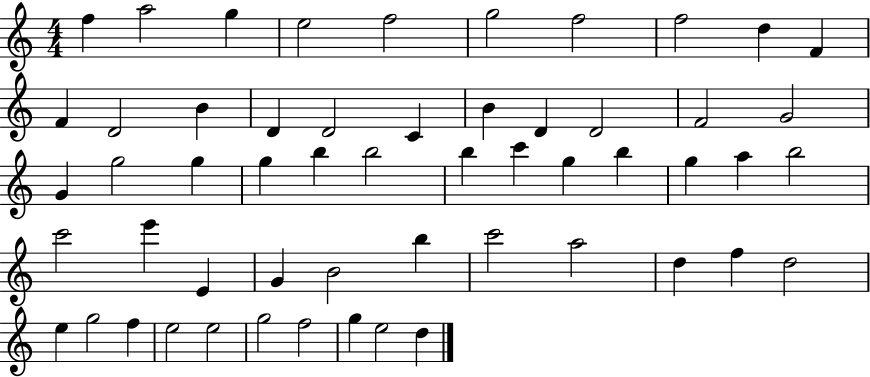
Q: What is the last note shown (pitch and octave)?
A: D5